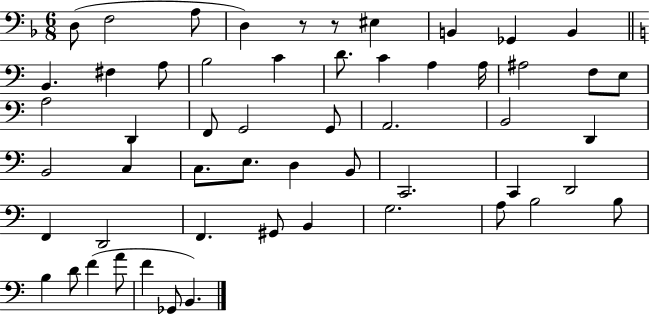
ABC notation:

X:1
T:
M:6/8
L:1/8
K:F clef=bass
(D, F,4 A, | D,2) z z ^E,2 | =B,,2 _G,,2 =B,,2 ||
K:Am clef=bass
B,,3 ^F,2 A, | B,4 C2 | D3/2 C2 A,2 A,/2 | ^A,4 F, E, |
A,4 D,,2 | F,, G,,4 G,, | A,,6 | B,,4 D,,2 |
B,,4 C,2 | C,3/2 E,3/2 D,2 B,, | C,,6 | C,,2 D,,4 |
F,,2 D,,4 | F,,3 ^G,, B,,2 | G,6 | A, B,4 B, |
B,2 D (F2 A | F2 _G,, B,,3) |]